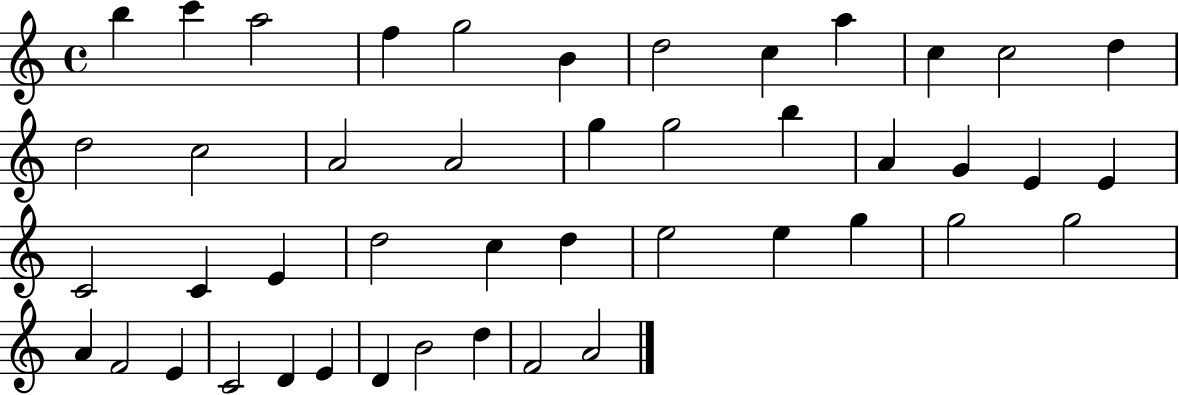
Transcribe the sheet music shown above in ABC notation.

X:1
T:
M:C
L:1/8
K:C
b2 c'2 a4 | f2 g4 B2 | d4 c2 a2 | c2 c4 d2 |
d4 c4 | A4 A4 | g2 g4 b2 | A2 G2 E2 E2 |
C4 C2 E2 | d4 c2 d2 | e4 e2 g2 | g4 g4 |
A2 F4 E2 | C4 D2 E2 | D2 B4 d2 | F4 A4 |]